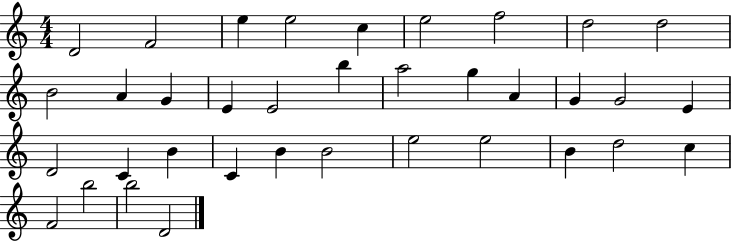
{
  \clef treble
  \numericTimeSignature
  \time 4/4
  \key c \major
  d'2 f'2 | e''4 e''2 c''4 | e''2 f''2 | d''2 d''2 | \break b'2 a'4 g'4 | e'4 e'2 b''4 | a''2 g''4 a'4 | g'4 g'2 e'4 | \break d'2 c'4 b'4 | c'4 b'4 b'2 | e''2 e''2 | b'4 d''2 c''4 | \break f'2 b''2 | b''2 d'2 | \bar "|."
}